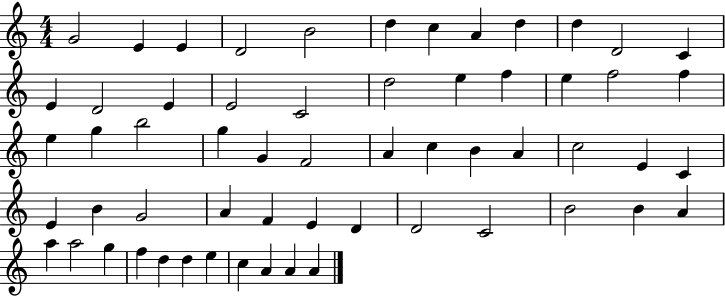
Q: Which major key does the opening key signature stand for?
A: C major